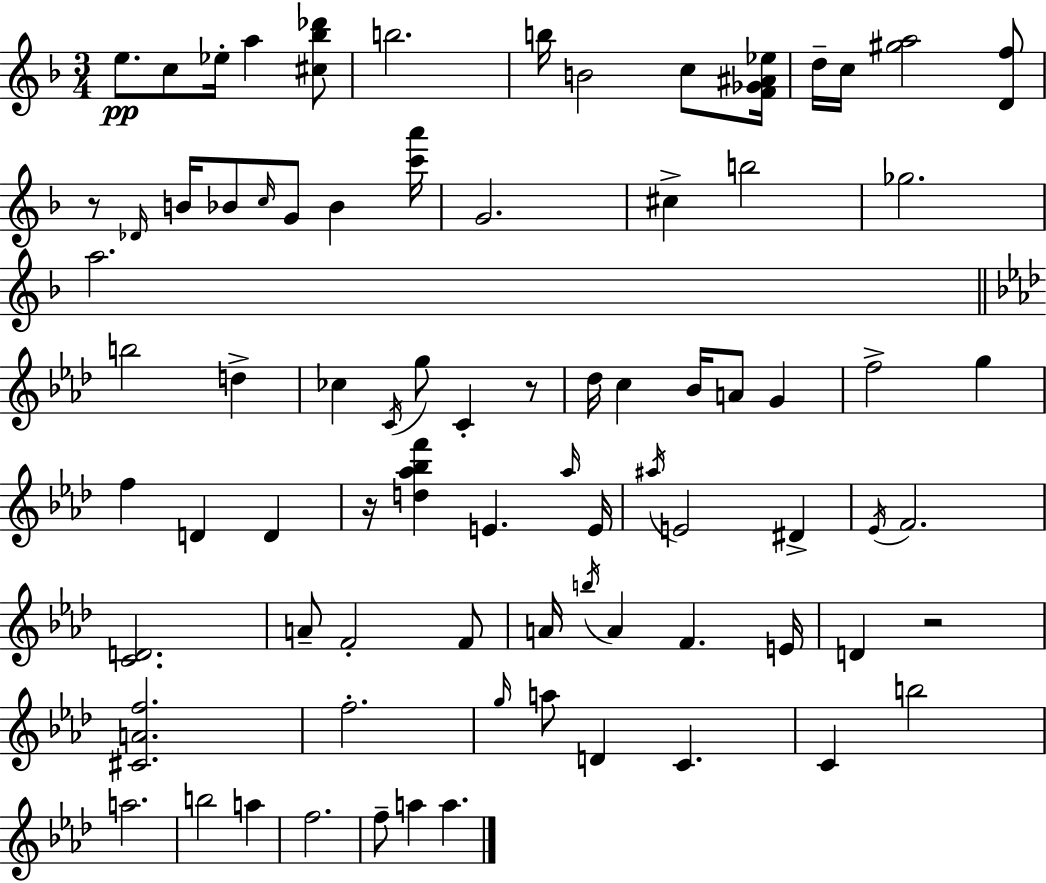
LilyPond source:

{
  \clef treble
  \numericTimeSignature
  \time 3/4
  \key f \major
  e''8.\pp c''8 ees''16-. a''4 <cis'' bes'' des'''>8 | b''2. | b''16 b'2 c''8 <f' ges' ais' ees''>16 | d''16-- c''16 <gis'' a''>2 <d' f''>8 | \break r8 \grace { des'16 } b'16 bes'8 \grace { c''16 } g'8 bes'4 <c''' a'''>16 | g'2. | cis''4-> b''2 | ges''2. | \break a''2. | \bar "||" \break \key aes \major b''2 d''4-> | ces''4 \acciaccatura { c'16 } g''8 c'4-. r8 | des''16 c''4 bes'16 a'8 g'4 | f''2-> g''4 | \break f''4 d'4 d'4 | r16 <d'' aes'' bes'' f'''>4 e'4. \grace { aes''16 } e'16 | \acciaccatura { ais''16 } e'2 dis'4-> | \acciaccatura { ees'16 } f'2. | \break <c' d'>2. | a'8-- f'2-. f'8 | a'16 \acciaccatura { b''16 } a'4 f'4. e'16 | d'4 r2 | \break <cis' a' f''>2. | f''2.-. | \grace { g''16 } a''8 d'4 c'4. | c'4 b''2 | \break a''2. | b''2 a''4 | f''2. | f''8-- a''4 a''4. | \break \bar "|."
}